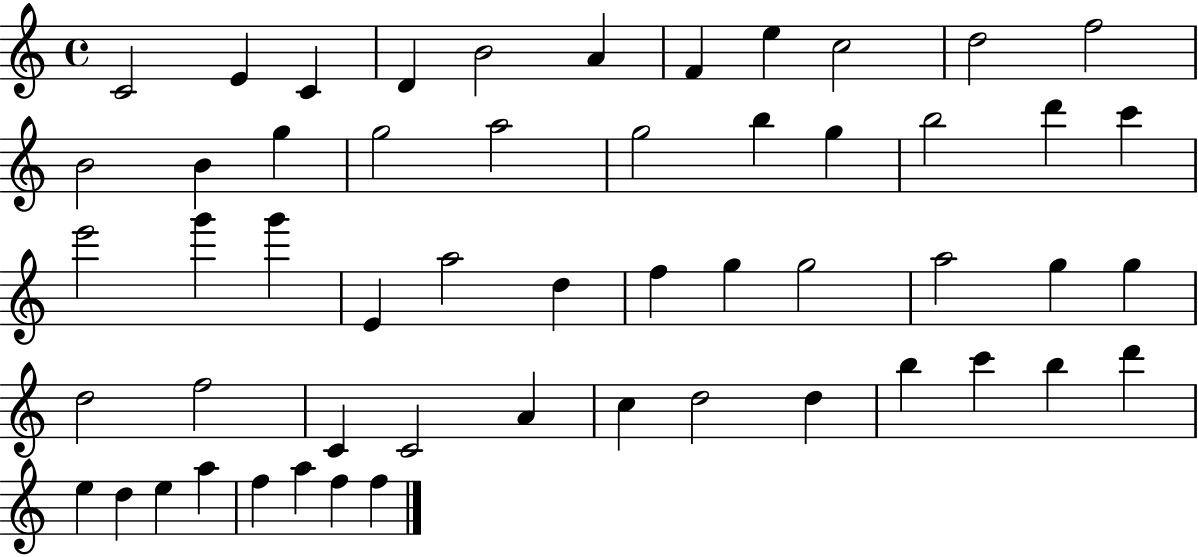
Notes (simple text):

C4/h E4/q C4/q D4/q B4/h A4/q F4/q E5/q C5/h D5/h F5/h B4/h B4/q G5/q G5/h A5/h G5/h B5/q G5/q B5/h D6/q C6/q E6/h G6/q G6/q E4/q A5/h D5/q F5/q G5/q G5/h A5/h G5/q G5/q D5/h F5/h C4/q C4/h A4/q C5/q D5/h D5/q B5/q C6/q B5/q D6/q E5/q D5/q E5/q A5/q F5/q A5/q F5/q F5/q